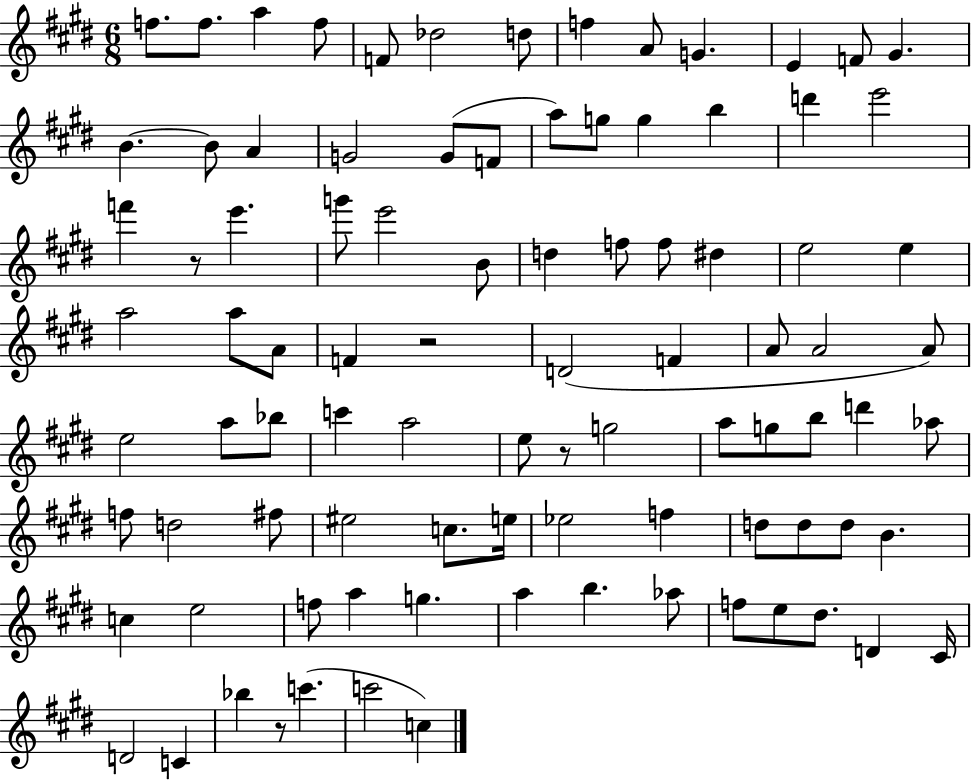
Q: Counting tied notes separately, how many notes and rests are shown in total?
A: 92